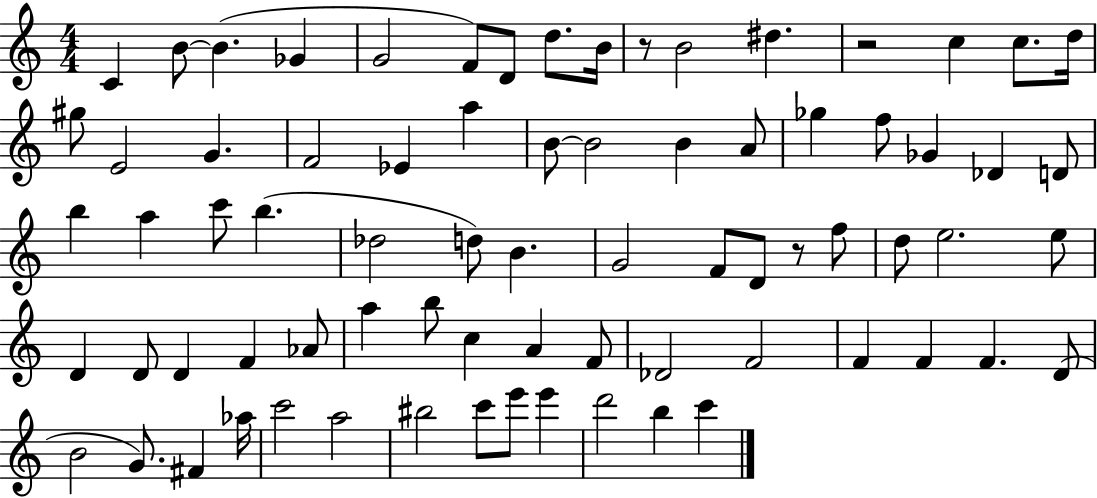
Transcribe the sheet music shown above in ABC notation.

X:1
T:
M:4/4
L:1/8
K:C
C2 B- (B3 _G2 | G4 F) D d3/2 B/2 | z B4 ^d3 | z4 c2 c3/2 d/2 |
^g E4 =G3 | F4 _E2 a2 | B- B4 B2 A | _g2 f _G2 _D2 =D |
b2 a2 c' (b3 | _d4 =d) B3 | G4 F D z f | d e6 e |
D2 D D2 F2 _A | a2 b c2 A2 F | _D4 F4 | F2 F2 F3 (D |
B4 G3/2) ^F2 _a/2 | c'4 a4 | ^b4 c' e' e'2 | d'4 b2 c'2 |]